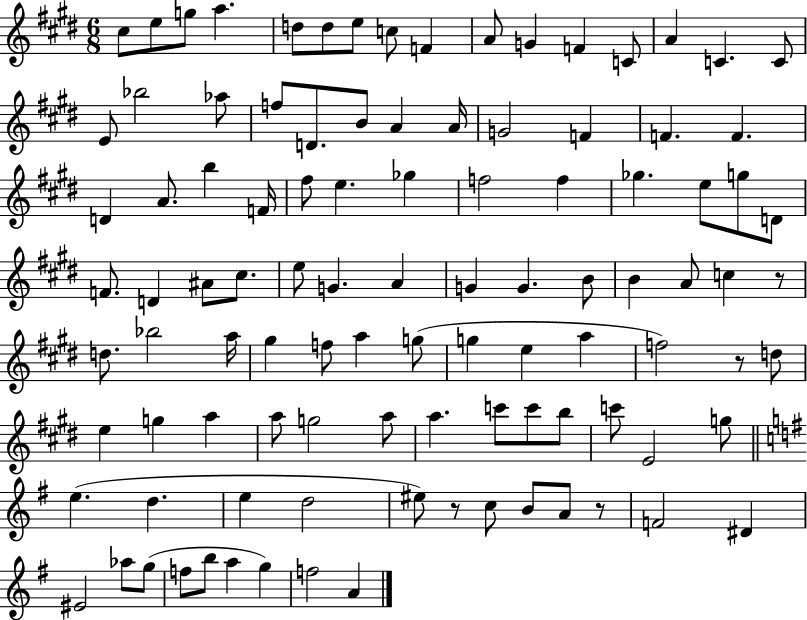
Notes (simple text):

C#5/e E5/e G5/e A5/q. D5/e D5/e E5/e C5/e F4/q A4/e G4/q F4/q C4/e A4/q C4/q. C4/e E4/e Bb5/h Ab5/e F5/e D4/e. B4/e A4/q A4/s G4/h F4/q F4/q. F4/q. D4/q A4/e. B5/q F4/s F#5/e E5/q. Gb5/q F5/h F5/q Gb5/q. E5/e G5/e D4/e F4/e. D4/q A#4/e C#5/e. E5/e G4/q. A4/q G4/q G4/q. B4/e B4/q A4/e C5/q R/e D5/e. Bb5/h A5/s G#5/q F5/e A5/q G5/e G5/q E5/q A5/q F5/h R/e D5/e E5/q G5/q A5/q A5/e G5/h A5/e A5/q. C6/e C6/e B5/e C6/e E4/h G5/e E5/q. D5/q. E5/q D5/h E#5/e R/e C5/e B4/e A4/e R/e F4/h D#4/q E#4/h Ab5/e G5/e F5/e B5/e A5/q G5/q F5/h A4/q